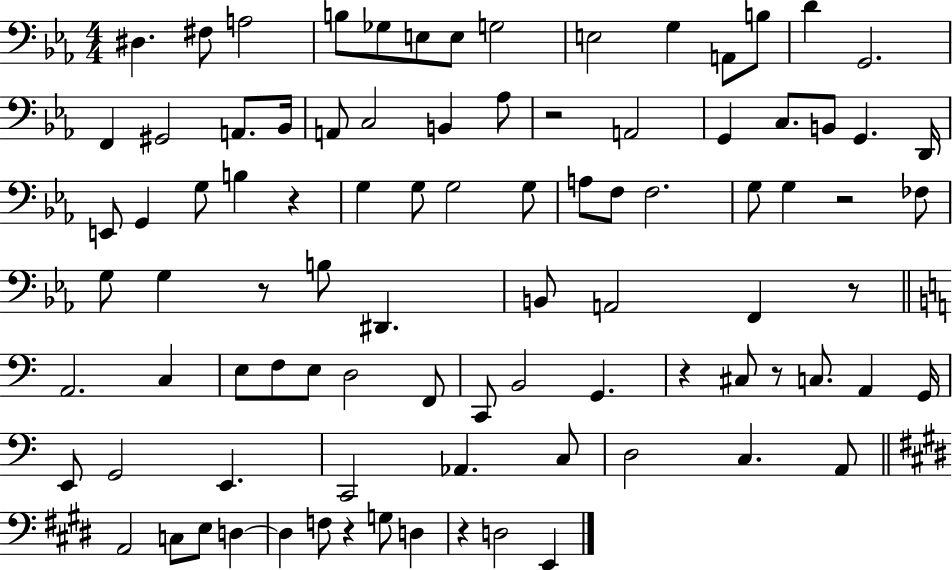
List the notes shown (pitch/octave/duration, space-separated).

D#3/q. F#3/e A3/h B3/e Gb3/e E3/e E3/e G3/h E3/h G3/q A2/e B3/e D4/q G2/h. F2/q G#2/h A2/e. Bb2/s A2/e C3/h B2/q Ab3/e R/h A2/h G2/q C3/e. B2/e G2/q. D2/s E2/e G2/q G3/e B3/q R/q G3/q G3/e G3/h G3/e A3/e F3/e F3/h. G3/e G3/q R/h Fb3/e G3/e G3/q R/e B3/e D#2/q. B2/e A2/h F2/q R/e A2/h. C3/q E3/e F3/e E3/e D3/h F2/e C2/e B2/h G2/q. R/q C#3/e R/e C3/e. A2/q G2/s E2/e G2/h E2/q. C2/h Ab2/q. C3/e D3/h C3/q. A2/e A2/h C3/e E3/e D3/q D3/q F3/e R/q G3/e D3/q R/q D3/h E2/q